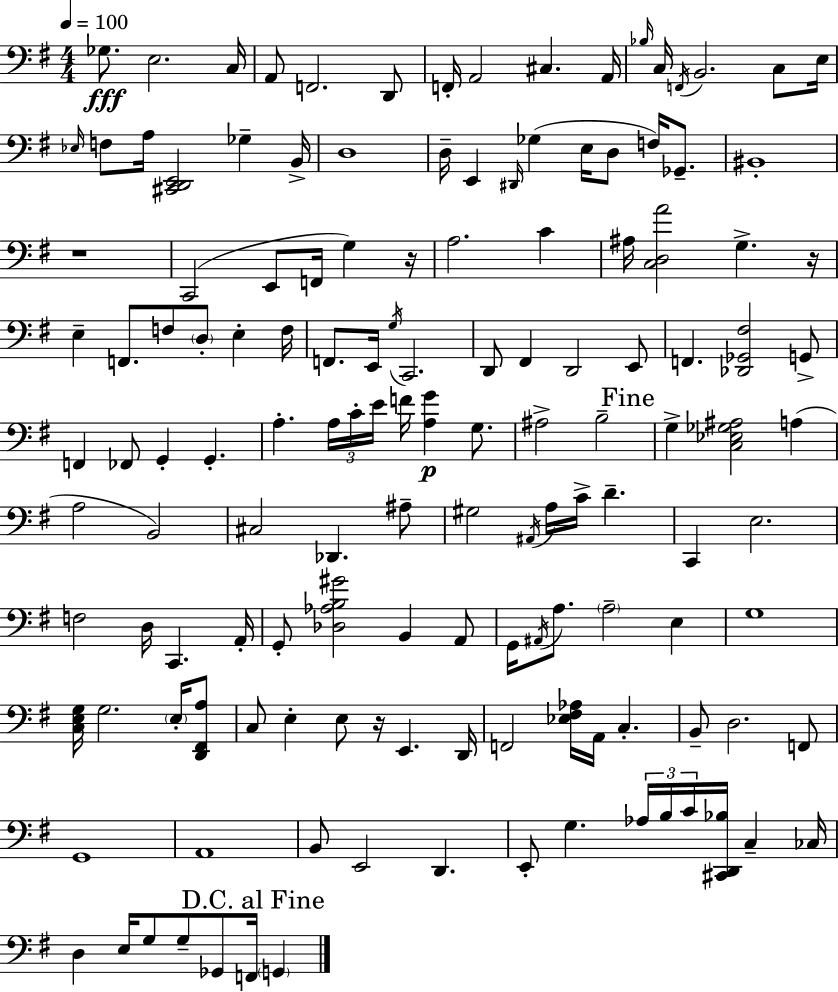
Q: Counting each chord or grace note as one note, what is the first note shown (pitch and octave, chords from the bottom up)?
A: Gb3